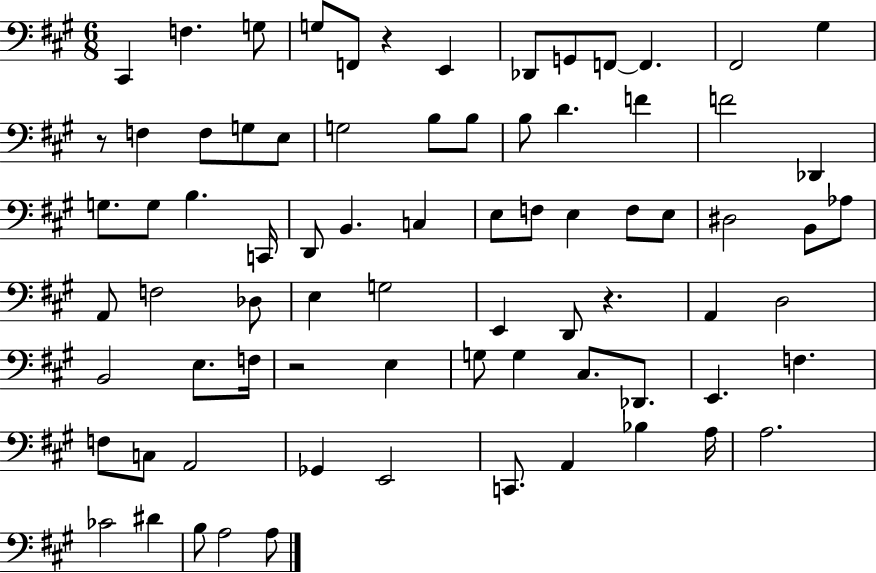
C#2/q F3/q. G3/e G3/e F2/e R/q E2/q Db2/e G2/e F2/e F2/q. F#2/h G#3/q R/e F3/q F3/e G3/e E3/e G3/h B3/e B3/e B3/e D4/q. F4/q F4/h Db2/q G3/e. G3/e B3/q. C2/s D2/e B2/q. C3/q E3/e F3/e E3/q F3/e E3/e D#3/h B2/e Ab3/e A2/e F3/h Db3/e E3/q G3/h E2/q D2/e R/q. A2/q D3/h B2/h E3/e. F3/s R/h E3/q G3/e G3/q C#3/e. Db2/e. E2/q. F3/q. F3/e C3/e A2/h Gb2/q E2/h C2/e. A2/q Bb3/q A3/s A3/h. Cb4/h D#4/q B3/e A3/h A3/e